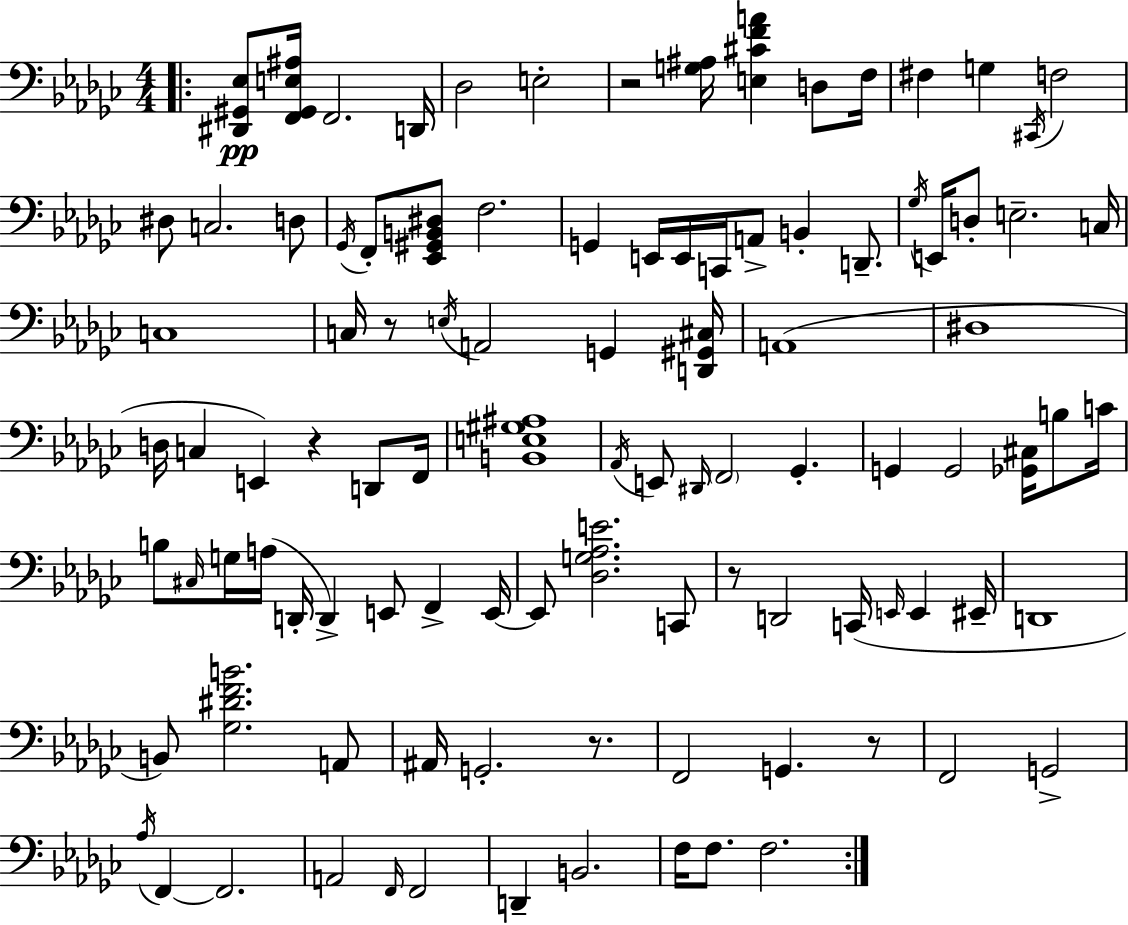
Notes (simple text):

[D#2,G#2,Eb3]/e [F2,G#2,E3,A#3]/s F2/h. D2/s Db3/h E3/h R/h [G3,A#3]/s [E3,C#4,F4,A4]/q D3/e F3/s F#3/q G3/q {C#2/s} F3/h D#3/e C3/h. D3/e {Gb2/s} F2/e [Eb2,G#2,B2,D#3]/e F3/h. G2/q E2/s E2/s C2/s A2/e B2/q D2/e. {Gb3/s} E2/s D3/e E3/h. C3/s C3/w C3/s R/e {E3/s} A2/h G2/q [D2,G#2,C#3]/s A2/w D#3/w D3/s C3/q E2/q R/q D2/e F2/s [B2,E3,G#3,A#3]/w {Ab2/s} E2/e {D#2/s} F2/h Gb2/q. G2/q G2/h [Gb2,C#3]/s B3/e C4/s B3/e {C#3/s} G3/s A3/s D2/s D2/q E2/e F2/q E2/s E2/e [Db3,G3,Ab3,E4]/h. C2/e R/e D2/h C2/s {E2/s} E2/q E#2/s D2/w B2/e [Gb3,D#4,F4,B4]/h. A2/e A#2/s G2/h. R/e. F2/h G2/q. R/e F2/h G2/h {Ab3/s} F2/q F2/h. A2/h {F2/s} F2/h D2/q B2/h. F3/s F3/e. F3/h.